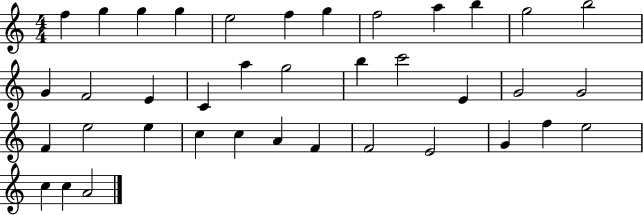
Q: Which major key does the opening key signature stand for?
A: C major